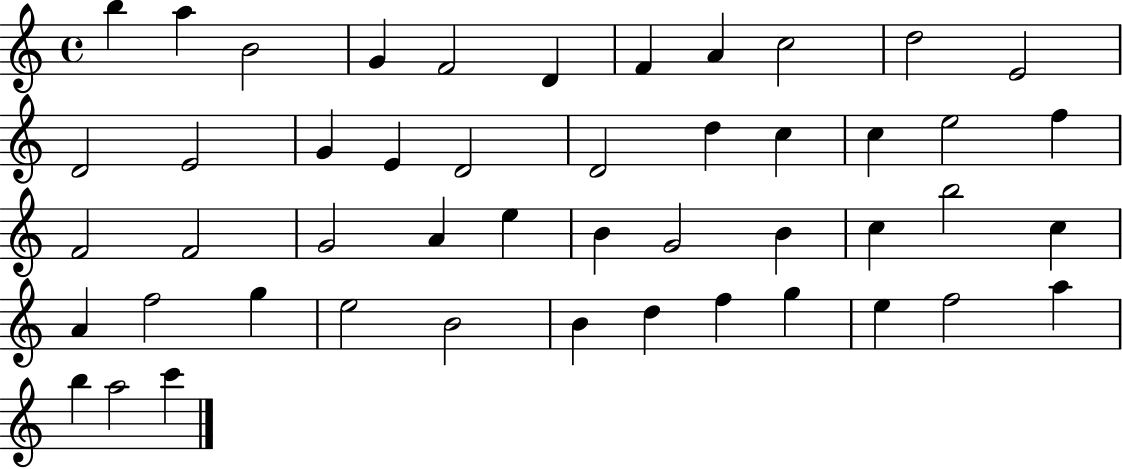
B5/q A5/q B4/h G4/q F4/h D4/q F4/q A4/q C5/h D5/h E4/h D4/h E4/h G4/q E4/q D4/h D4/h D5/q C5/q C5/q E5/h F5/q F4/h F4/h G4/h A4/q E5/q B4/q G4/h B4/q C5/q B5/h C5/q A4/q F5/h G5/q E5/h B4/h B4/q D5/q F5/q G5/q E5/q F5/h A5/q B5/q A5/h C6/q